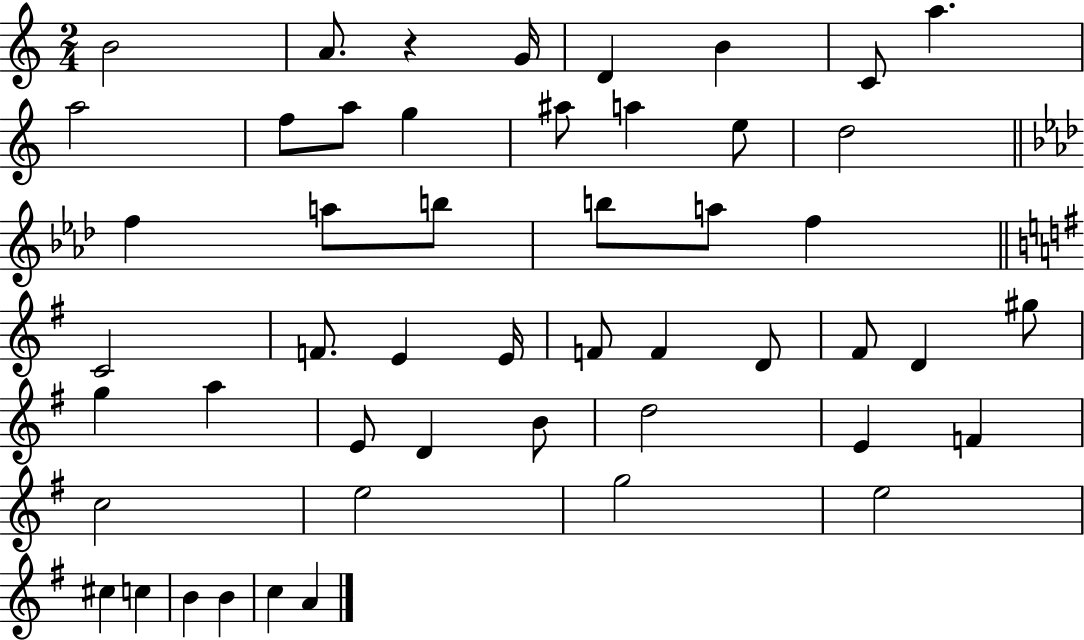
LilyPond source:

{
  \clef treble
  \numericTimeSignature
  \time 2/4
  \key c \major
  b'2 | a'8. r4 g'16 | d'4 b'4 | c'8 a''4. | \break a''2 | f''8 a''8 g''4 | ais''8 a''4 e''8 | d''2 | \break \bar "||" \break \key f \minor f''4 a''8 b''8 | b''8 a''8 f''4 | \bar "||" \break \key e \minor c'2 | f'8. e'4 e'16 | f'8 f'4 d'8 | fis'8 d'4 gis''8 | \break g''4 a''4 | e'8 d'4 b'8 | d''2 | e'4 f'4 | \break c''2 | e''2 | g''2 | e''2 | \break cis''4 c''4 | b'4 b'4 | c''4 a'4 | \bar "|."
}